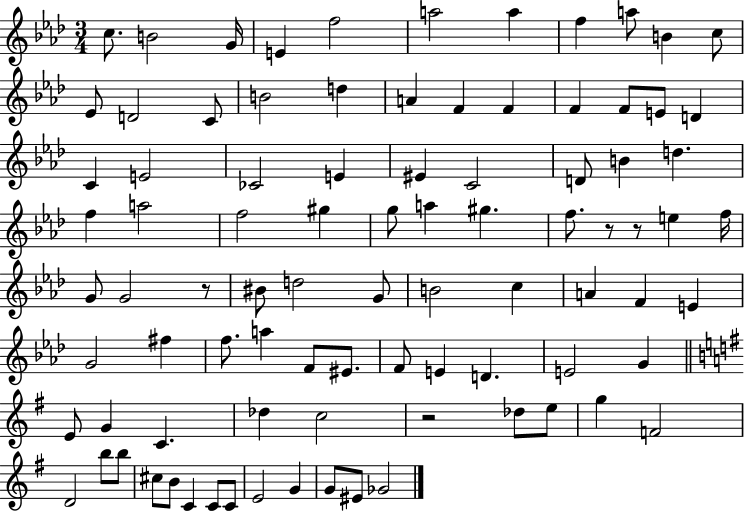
C5/e. B4/h G4/s E4/q F5/h A5/h A5/q F5/q A5/e B4/q C5/e Eb4/e D4/h C4/e B4/h D5/q A4/q F4/q F4/q F4/q F4/e E4/e D4/q C4/q E4/h Cb4/h E4/q E#4/q C4/h D4/e B4/q D5/q. F5/q A5/h F5/h G#5/q G5/e A5/q G#5/q. F5/e. R/e R/e E5/q F5/s G4/e G4/h R/e B#4/e D5/h G4/e B4/h C5/q A4/q F4/q E4/q G4/h F#5/q F5/e. A5/q F4/e E#4/e. F4/e E4/q D4/q. E4/h G4/q E4/e G4/q C4/q. Db5/q C5/h R/h Db5/e E5/e G5/q F4/h D4/h B5/e B5/e C#5/e B4/e C4/q C4/e C4/e E4/h G4/q G4/e E#4/e Gb4/h